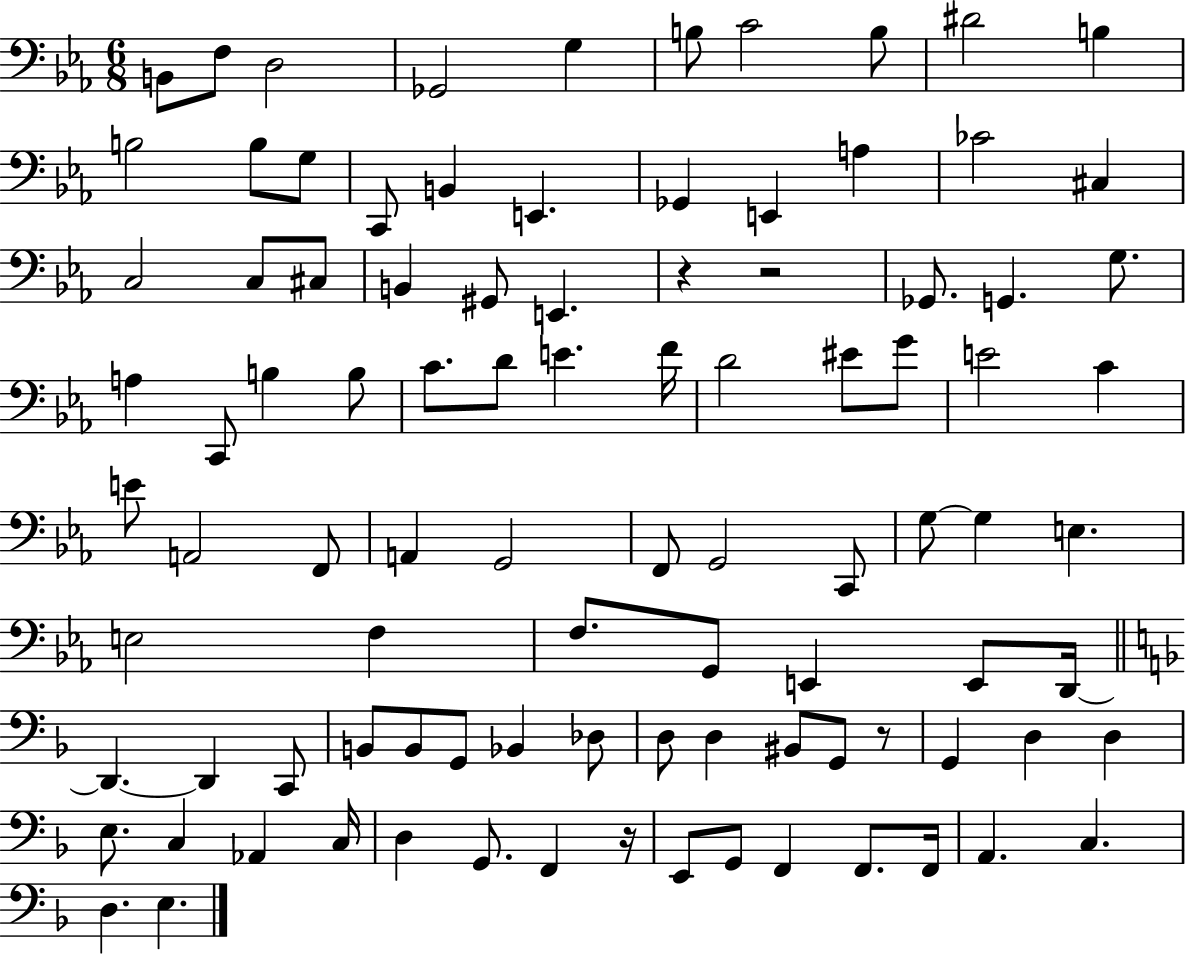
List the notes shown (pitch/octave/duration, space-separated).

B2/e F3/e D3/h Gb2/h G3/q B3/e C4/h B3/e D#4/h B3/q B3/h B3/e G3/e C2/e B2/q E2/q. Gb2/q E2/q A3/q Cb4/h C#3/q C3/h C3/e C#3/e B2/q G#2/e E2/q. R/q R/h Gb2/e. G2/q. G3/e. A3/q C2/e B3/q B3/e C4/e. D4/e E4/q. F4/s D4/h E#4/e G4/e E4/h C4/q E4/e A2/h F2/e A2/q G2/h F2/e G2/h C2/e G3/e G3/q E3/q. E3/h F3/q F3/e. G2/e E2/q E2/e D2/s D2/q. D2/q C2/e B2/e B2/e G2/e Bb2/q Db3/e D3/e D3/q B#2/e G2/e R/e G2/q D3/q D3/q E3/e. C3/q Ab2/q C3/s D3/q G2/e. F2/q R/s E2/e G2/e F2/q F2/e. F2/s A2/q. C3/q. D3/q. E3/q.